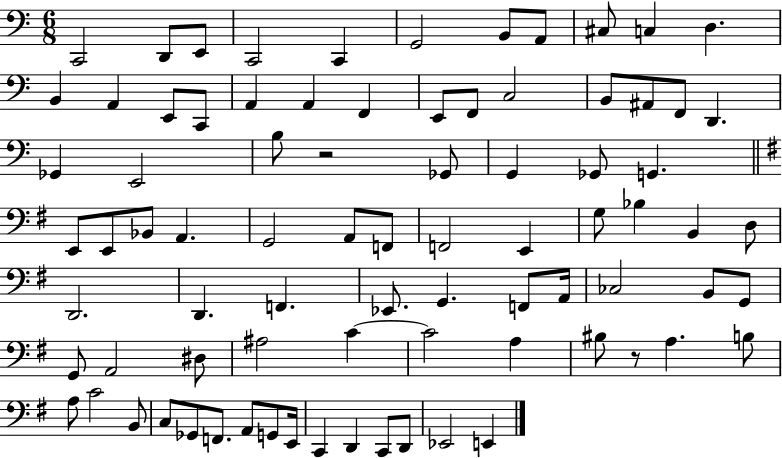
{
  \clef bass
  \numericTimeSignature
  \time 6/8
  \key c \major
  c,2 d,8 e,8 | c,2 c,4 | g,2 b,8 a,8 | cis8 c4 d4. | \break b,4 a,4 e,8 c,8 | a,4 a,4 f,4 | e,8 f,8 c2 | b,8 ais,8 f,8 d,4. | \break ges,4 e,2 | b8 r2 ges,8 | g,4 ges,8 g,4. | \bar "||" \break \key g \major e,8 e,8 bes,8 a,4. | g,2 a,8 f,8 | f,2 e,4 | g8 bes4 b,4 d8 | \break d,2. | d,4. f,4. | ees,8. g,4. f,8 a,16 | ces2 b,8 g,8 | \break g,8 a,2 dis8 | ais2 c'4~ | c'2 a4 | bis8 r8 a4. b8 | \break a8 c'2 b,8 | c8 ges,8 f,8. a,8 g,8 e,16 | c,4 d,4 c,8 d,8 | ees,2 e,4 | \break \bar "|."
}